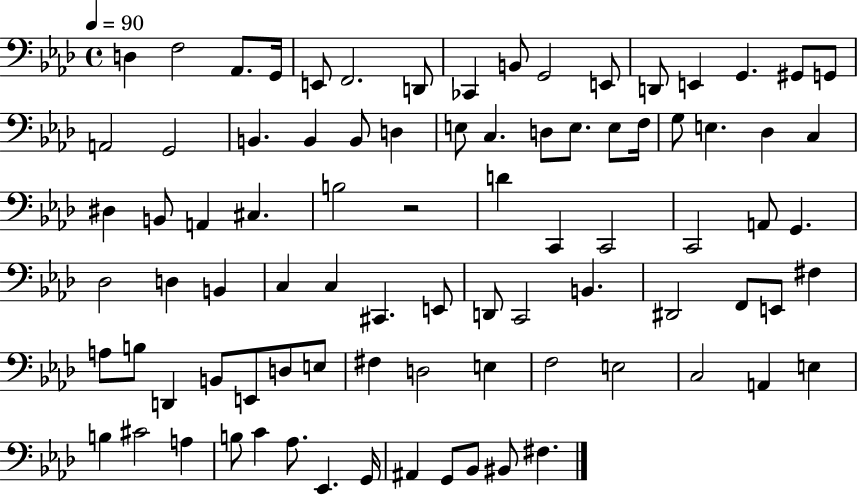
X:1
T:
M:C
L:1/8
Q:1/4=90
K:Ab clef=bass
=D,2 F,4 A,,3/2 G,,/2 | =E,, F,,6 =D,, | _C,,2 =B,, G,,4 =E,, | =D,, =E,,2 G,,3 ^G,, =G,, |
=A,,4 G,,4 | =B,,3 =B,,2 =B,, =D,2 | =E, C,3 =D, =E,3/2 =E, F,/2 | G, =E,3 D,2 C,2 |
^D,2 =B,, =A,,2 ^C,3 | =B,4 z4 | =D2 C,,2 C,,4 | C,,4 =A,, G,,3 |
D,4 =D,2 =B,,2 | C,2 C,2 ^C,,3 =E,, | =D,, C,,4 =B,,3 | ^D,,4 F,, =E,, ^F,2 |
=A, =B, =D,,2 =B,, =E,, =D, =E, | ^F,2 =D,4 =E,2 | F,4 =E,4 | C,4 =A,,2 =E,2 |
=B,2 ^C4 =A,2 | =B, C2 A,3/2 E,,3 G,,/2 | ^A,,2 G,, B,, ^B,, ^F,3 |]